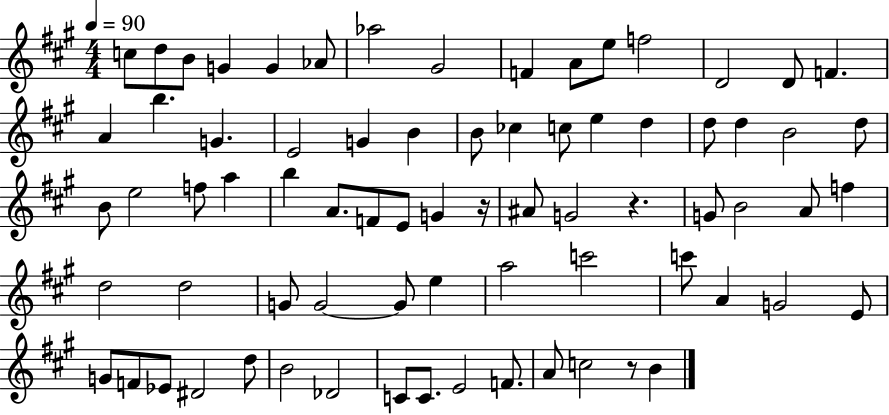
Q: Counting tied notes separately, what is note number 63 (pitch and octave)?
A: B4